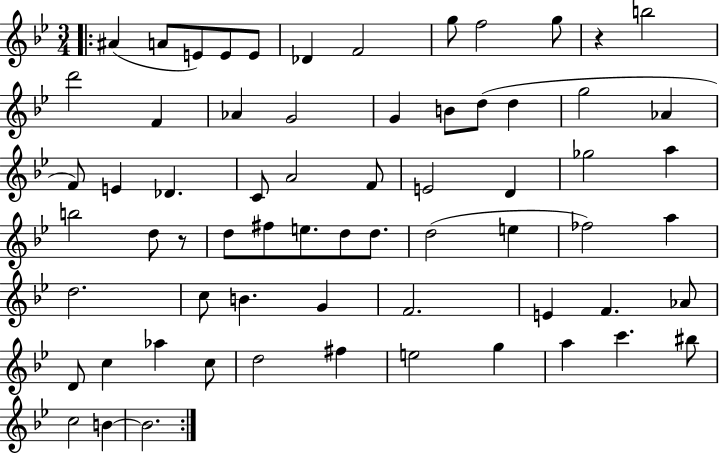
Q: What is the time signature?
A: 3/4